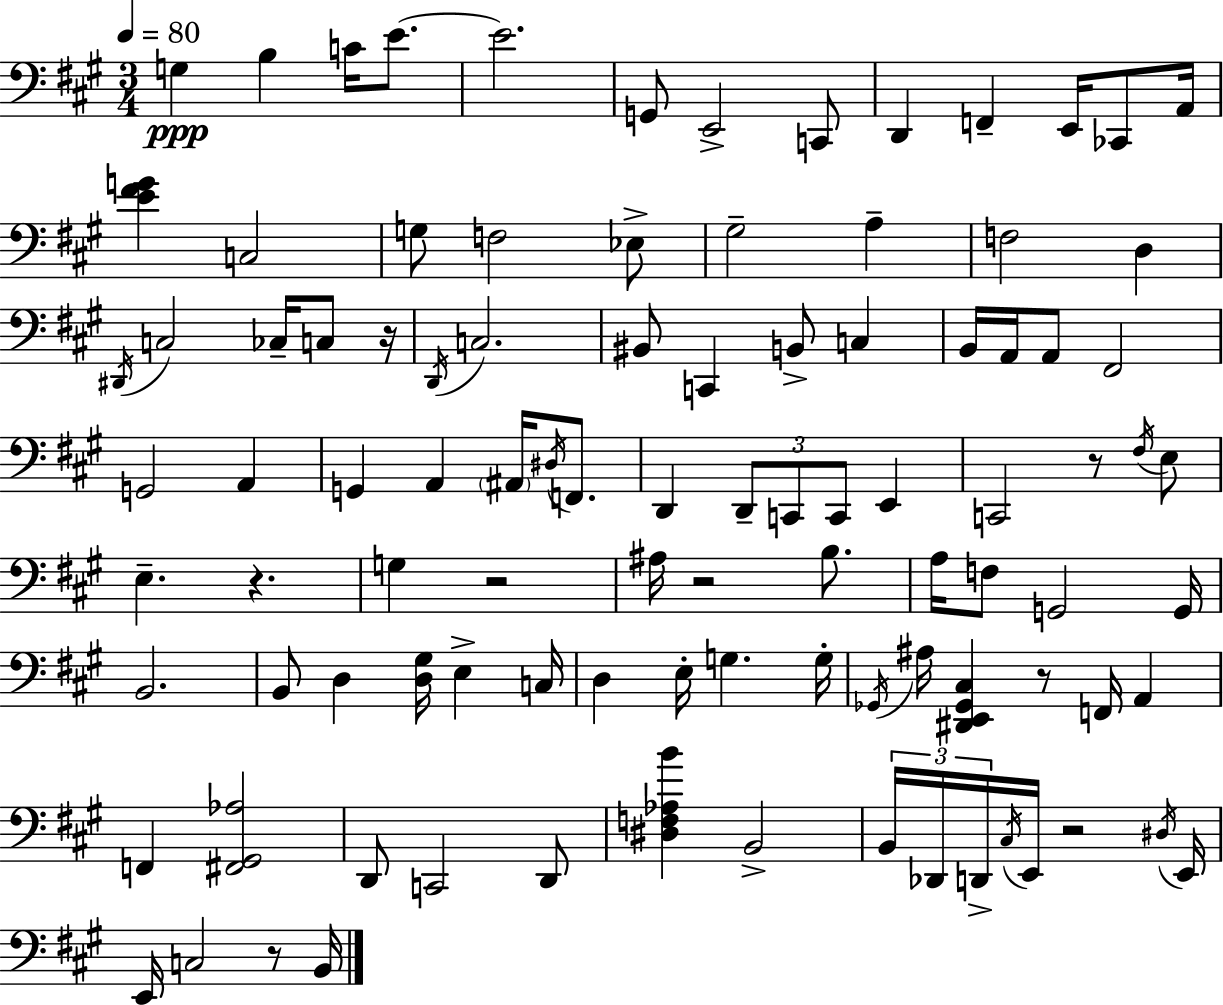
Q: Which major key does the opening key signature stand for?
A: A major